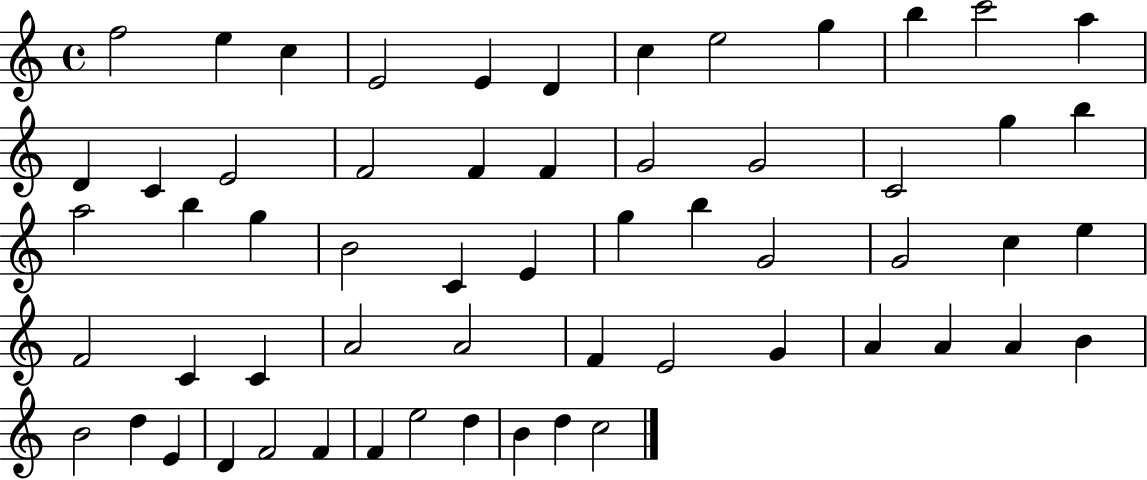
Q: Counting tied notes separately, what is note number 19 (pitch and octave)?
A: G4